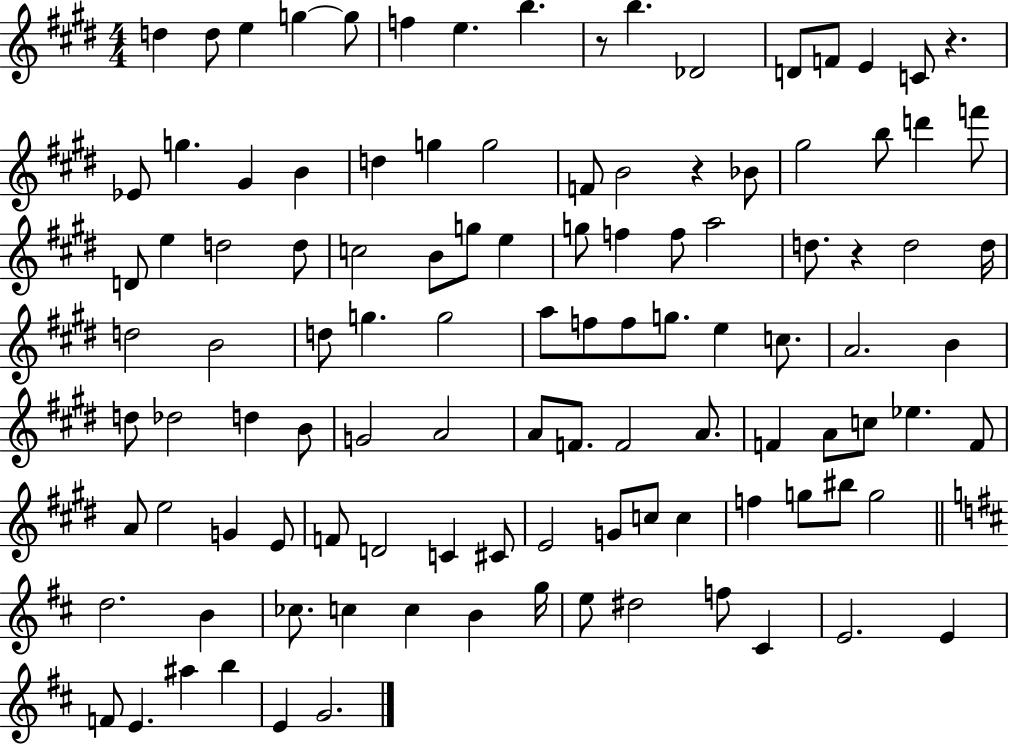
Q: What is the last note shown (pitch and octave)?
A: G4